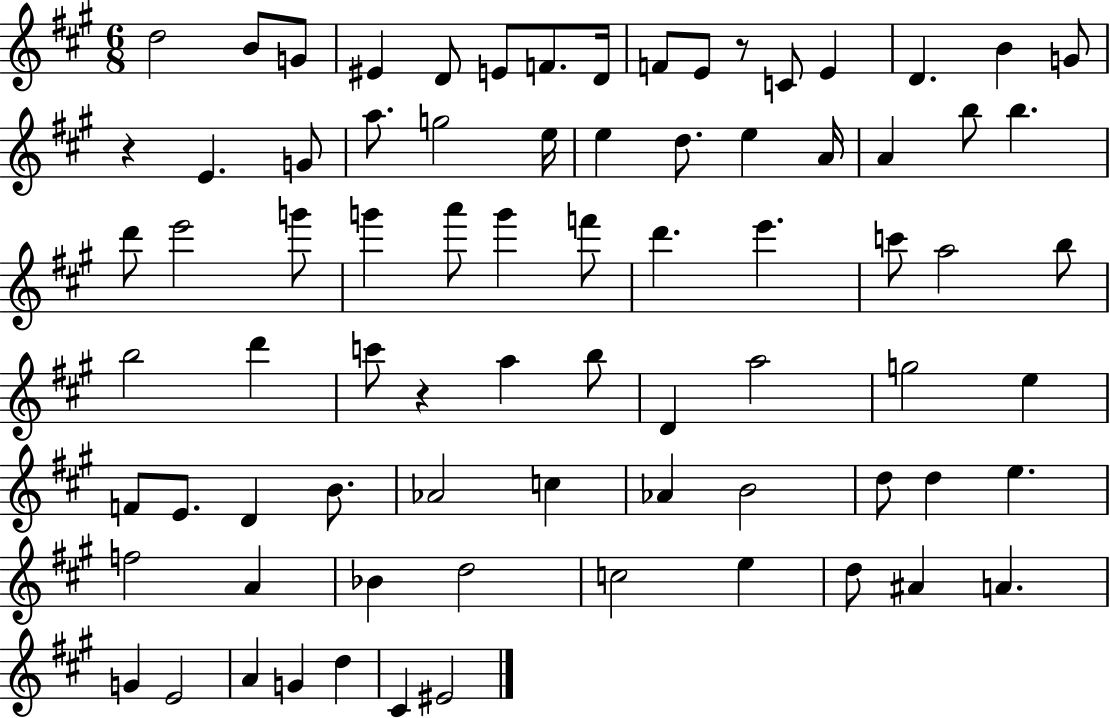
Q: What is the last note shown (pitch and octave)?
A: E#4